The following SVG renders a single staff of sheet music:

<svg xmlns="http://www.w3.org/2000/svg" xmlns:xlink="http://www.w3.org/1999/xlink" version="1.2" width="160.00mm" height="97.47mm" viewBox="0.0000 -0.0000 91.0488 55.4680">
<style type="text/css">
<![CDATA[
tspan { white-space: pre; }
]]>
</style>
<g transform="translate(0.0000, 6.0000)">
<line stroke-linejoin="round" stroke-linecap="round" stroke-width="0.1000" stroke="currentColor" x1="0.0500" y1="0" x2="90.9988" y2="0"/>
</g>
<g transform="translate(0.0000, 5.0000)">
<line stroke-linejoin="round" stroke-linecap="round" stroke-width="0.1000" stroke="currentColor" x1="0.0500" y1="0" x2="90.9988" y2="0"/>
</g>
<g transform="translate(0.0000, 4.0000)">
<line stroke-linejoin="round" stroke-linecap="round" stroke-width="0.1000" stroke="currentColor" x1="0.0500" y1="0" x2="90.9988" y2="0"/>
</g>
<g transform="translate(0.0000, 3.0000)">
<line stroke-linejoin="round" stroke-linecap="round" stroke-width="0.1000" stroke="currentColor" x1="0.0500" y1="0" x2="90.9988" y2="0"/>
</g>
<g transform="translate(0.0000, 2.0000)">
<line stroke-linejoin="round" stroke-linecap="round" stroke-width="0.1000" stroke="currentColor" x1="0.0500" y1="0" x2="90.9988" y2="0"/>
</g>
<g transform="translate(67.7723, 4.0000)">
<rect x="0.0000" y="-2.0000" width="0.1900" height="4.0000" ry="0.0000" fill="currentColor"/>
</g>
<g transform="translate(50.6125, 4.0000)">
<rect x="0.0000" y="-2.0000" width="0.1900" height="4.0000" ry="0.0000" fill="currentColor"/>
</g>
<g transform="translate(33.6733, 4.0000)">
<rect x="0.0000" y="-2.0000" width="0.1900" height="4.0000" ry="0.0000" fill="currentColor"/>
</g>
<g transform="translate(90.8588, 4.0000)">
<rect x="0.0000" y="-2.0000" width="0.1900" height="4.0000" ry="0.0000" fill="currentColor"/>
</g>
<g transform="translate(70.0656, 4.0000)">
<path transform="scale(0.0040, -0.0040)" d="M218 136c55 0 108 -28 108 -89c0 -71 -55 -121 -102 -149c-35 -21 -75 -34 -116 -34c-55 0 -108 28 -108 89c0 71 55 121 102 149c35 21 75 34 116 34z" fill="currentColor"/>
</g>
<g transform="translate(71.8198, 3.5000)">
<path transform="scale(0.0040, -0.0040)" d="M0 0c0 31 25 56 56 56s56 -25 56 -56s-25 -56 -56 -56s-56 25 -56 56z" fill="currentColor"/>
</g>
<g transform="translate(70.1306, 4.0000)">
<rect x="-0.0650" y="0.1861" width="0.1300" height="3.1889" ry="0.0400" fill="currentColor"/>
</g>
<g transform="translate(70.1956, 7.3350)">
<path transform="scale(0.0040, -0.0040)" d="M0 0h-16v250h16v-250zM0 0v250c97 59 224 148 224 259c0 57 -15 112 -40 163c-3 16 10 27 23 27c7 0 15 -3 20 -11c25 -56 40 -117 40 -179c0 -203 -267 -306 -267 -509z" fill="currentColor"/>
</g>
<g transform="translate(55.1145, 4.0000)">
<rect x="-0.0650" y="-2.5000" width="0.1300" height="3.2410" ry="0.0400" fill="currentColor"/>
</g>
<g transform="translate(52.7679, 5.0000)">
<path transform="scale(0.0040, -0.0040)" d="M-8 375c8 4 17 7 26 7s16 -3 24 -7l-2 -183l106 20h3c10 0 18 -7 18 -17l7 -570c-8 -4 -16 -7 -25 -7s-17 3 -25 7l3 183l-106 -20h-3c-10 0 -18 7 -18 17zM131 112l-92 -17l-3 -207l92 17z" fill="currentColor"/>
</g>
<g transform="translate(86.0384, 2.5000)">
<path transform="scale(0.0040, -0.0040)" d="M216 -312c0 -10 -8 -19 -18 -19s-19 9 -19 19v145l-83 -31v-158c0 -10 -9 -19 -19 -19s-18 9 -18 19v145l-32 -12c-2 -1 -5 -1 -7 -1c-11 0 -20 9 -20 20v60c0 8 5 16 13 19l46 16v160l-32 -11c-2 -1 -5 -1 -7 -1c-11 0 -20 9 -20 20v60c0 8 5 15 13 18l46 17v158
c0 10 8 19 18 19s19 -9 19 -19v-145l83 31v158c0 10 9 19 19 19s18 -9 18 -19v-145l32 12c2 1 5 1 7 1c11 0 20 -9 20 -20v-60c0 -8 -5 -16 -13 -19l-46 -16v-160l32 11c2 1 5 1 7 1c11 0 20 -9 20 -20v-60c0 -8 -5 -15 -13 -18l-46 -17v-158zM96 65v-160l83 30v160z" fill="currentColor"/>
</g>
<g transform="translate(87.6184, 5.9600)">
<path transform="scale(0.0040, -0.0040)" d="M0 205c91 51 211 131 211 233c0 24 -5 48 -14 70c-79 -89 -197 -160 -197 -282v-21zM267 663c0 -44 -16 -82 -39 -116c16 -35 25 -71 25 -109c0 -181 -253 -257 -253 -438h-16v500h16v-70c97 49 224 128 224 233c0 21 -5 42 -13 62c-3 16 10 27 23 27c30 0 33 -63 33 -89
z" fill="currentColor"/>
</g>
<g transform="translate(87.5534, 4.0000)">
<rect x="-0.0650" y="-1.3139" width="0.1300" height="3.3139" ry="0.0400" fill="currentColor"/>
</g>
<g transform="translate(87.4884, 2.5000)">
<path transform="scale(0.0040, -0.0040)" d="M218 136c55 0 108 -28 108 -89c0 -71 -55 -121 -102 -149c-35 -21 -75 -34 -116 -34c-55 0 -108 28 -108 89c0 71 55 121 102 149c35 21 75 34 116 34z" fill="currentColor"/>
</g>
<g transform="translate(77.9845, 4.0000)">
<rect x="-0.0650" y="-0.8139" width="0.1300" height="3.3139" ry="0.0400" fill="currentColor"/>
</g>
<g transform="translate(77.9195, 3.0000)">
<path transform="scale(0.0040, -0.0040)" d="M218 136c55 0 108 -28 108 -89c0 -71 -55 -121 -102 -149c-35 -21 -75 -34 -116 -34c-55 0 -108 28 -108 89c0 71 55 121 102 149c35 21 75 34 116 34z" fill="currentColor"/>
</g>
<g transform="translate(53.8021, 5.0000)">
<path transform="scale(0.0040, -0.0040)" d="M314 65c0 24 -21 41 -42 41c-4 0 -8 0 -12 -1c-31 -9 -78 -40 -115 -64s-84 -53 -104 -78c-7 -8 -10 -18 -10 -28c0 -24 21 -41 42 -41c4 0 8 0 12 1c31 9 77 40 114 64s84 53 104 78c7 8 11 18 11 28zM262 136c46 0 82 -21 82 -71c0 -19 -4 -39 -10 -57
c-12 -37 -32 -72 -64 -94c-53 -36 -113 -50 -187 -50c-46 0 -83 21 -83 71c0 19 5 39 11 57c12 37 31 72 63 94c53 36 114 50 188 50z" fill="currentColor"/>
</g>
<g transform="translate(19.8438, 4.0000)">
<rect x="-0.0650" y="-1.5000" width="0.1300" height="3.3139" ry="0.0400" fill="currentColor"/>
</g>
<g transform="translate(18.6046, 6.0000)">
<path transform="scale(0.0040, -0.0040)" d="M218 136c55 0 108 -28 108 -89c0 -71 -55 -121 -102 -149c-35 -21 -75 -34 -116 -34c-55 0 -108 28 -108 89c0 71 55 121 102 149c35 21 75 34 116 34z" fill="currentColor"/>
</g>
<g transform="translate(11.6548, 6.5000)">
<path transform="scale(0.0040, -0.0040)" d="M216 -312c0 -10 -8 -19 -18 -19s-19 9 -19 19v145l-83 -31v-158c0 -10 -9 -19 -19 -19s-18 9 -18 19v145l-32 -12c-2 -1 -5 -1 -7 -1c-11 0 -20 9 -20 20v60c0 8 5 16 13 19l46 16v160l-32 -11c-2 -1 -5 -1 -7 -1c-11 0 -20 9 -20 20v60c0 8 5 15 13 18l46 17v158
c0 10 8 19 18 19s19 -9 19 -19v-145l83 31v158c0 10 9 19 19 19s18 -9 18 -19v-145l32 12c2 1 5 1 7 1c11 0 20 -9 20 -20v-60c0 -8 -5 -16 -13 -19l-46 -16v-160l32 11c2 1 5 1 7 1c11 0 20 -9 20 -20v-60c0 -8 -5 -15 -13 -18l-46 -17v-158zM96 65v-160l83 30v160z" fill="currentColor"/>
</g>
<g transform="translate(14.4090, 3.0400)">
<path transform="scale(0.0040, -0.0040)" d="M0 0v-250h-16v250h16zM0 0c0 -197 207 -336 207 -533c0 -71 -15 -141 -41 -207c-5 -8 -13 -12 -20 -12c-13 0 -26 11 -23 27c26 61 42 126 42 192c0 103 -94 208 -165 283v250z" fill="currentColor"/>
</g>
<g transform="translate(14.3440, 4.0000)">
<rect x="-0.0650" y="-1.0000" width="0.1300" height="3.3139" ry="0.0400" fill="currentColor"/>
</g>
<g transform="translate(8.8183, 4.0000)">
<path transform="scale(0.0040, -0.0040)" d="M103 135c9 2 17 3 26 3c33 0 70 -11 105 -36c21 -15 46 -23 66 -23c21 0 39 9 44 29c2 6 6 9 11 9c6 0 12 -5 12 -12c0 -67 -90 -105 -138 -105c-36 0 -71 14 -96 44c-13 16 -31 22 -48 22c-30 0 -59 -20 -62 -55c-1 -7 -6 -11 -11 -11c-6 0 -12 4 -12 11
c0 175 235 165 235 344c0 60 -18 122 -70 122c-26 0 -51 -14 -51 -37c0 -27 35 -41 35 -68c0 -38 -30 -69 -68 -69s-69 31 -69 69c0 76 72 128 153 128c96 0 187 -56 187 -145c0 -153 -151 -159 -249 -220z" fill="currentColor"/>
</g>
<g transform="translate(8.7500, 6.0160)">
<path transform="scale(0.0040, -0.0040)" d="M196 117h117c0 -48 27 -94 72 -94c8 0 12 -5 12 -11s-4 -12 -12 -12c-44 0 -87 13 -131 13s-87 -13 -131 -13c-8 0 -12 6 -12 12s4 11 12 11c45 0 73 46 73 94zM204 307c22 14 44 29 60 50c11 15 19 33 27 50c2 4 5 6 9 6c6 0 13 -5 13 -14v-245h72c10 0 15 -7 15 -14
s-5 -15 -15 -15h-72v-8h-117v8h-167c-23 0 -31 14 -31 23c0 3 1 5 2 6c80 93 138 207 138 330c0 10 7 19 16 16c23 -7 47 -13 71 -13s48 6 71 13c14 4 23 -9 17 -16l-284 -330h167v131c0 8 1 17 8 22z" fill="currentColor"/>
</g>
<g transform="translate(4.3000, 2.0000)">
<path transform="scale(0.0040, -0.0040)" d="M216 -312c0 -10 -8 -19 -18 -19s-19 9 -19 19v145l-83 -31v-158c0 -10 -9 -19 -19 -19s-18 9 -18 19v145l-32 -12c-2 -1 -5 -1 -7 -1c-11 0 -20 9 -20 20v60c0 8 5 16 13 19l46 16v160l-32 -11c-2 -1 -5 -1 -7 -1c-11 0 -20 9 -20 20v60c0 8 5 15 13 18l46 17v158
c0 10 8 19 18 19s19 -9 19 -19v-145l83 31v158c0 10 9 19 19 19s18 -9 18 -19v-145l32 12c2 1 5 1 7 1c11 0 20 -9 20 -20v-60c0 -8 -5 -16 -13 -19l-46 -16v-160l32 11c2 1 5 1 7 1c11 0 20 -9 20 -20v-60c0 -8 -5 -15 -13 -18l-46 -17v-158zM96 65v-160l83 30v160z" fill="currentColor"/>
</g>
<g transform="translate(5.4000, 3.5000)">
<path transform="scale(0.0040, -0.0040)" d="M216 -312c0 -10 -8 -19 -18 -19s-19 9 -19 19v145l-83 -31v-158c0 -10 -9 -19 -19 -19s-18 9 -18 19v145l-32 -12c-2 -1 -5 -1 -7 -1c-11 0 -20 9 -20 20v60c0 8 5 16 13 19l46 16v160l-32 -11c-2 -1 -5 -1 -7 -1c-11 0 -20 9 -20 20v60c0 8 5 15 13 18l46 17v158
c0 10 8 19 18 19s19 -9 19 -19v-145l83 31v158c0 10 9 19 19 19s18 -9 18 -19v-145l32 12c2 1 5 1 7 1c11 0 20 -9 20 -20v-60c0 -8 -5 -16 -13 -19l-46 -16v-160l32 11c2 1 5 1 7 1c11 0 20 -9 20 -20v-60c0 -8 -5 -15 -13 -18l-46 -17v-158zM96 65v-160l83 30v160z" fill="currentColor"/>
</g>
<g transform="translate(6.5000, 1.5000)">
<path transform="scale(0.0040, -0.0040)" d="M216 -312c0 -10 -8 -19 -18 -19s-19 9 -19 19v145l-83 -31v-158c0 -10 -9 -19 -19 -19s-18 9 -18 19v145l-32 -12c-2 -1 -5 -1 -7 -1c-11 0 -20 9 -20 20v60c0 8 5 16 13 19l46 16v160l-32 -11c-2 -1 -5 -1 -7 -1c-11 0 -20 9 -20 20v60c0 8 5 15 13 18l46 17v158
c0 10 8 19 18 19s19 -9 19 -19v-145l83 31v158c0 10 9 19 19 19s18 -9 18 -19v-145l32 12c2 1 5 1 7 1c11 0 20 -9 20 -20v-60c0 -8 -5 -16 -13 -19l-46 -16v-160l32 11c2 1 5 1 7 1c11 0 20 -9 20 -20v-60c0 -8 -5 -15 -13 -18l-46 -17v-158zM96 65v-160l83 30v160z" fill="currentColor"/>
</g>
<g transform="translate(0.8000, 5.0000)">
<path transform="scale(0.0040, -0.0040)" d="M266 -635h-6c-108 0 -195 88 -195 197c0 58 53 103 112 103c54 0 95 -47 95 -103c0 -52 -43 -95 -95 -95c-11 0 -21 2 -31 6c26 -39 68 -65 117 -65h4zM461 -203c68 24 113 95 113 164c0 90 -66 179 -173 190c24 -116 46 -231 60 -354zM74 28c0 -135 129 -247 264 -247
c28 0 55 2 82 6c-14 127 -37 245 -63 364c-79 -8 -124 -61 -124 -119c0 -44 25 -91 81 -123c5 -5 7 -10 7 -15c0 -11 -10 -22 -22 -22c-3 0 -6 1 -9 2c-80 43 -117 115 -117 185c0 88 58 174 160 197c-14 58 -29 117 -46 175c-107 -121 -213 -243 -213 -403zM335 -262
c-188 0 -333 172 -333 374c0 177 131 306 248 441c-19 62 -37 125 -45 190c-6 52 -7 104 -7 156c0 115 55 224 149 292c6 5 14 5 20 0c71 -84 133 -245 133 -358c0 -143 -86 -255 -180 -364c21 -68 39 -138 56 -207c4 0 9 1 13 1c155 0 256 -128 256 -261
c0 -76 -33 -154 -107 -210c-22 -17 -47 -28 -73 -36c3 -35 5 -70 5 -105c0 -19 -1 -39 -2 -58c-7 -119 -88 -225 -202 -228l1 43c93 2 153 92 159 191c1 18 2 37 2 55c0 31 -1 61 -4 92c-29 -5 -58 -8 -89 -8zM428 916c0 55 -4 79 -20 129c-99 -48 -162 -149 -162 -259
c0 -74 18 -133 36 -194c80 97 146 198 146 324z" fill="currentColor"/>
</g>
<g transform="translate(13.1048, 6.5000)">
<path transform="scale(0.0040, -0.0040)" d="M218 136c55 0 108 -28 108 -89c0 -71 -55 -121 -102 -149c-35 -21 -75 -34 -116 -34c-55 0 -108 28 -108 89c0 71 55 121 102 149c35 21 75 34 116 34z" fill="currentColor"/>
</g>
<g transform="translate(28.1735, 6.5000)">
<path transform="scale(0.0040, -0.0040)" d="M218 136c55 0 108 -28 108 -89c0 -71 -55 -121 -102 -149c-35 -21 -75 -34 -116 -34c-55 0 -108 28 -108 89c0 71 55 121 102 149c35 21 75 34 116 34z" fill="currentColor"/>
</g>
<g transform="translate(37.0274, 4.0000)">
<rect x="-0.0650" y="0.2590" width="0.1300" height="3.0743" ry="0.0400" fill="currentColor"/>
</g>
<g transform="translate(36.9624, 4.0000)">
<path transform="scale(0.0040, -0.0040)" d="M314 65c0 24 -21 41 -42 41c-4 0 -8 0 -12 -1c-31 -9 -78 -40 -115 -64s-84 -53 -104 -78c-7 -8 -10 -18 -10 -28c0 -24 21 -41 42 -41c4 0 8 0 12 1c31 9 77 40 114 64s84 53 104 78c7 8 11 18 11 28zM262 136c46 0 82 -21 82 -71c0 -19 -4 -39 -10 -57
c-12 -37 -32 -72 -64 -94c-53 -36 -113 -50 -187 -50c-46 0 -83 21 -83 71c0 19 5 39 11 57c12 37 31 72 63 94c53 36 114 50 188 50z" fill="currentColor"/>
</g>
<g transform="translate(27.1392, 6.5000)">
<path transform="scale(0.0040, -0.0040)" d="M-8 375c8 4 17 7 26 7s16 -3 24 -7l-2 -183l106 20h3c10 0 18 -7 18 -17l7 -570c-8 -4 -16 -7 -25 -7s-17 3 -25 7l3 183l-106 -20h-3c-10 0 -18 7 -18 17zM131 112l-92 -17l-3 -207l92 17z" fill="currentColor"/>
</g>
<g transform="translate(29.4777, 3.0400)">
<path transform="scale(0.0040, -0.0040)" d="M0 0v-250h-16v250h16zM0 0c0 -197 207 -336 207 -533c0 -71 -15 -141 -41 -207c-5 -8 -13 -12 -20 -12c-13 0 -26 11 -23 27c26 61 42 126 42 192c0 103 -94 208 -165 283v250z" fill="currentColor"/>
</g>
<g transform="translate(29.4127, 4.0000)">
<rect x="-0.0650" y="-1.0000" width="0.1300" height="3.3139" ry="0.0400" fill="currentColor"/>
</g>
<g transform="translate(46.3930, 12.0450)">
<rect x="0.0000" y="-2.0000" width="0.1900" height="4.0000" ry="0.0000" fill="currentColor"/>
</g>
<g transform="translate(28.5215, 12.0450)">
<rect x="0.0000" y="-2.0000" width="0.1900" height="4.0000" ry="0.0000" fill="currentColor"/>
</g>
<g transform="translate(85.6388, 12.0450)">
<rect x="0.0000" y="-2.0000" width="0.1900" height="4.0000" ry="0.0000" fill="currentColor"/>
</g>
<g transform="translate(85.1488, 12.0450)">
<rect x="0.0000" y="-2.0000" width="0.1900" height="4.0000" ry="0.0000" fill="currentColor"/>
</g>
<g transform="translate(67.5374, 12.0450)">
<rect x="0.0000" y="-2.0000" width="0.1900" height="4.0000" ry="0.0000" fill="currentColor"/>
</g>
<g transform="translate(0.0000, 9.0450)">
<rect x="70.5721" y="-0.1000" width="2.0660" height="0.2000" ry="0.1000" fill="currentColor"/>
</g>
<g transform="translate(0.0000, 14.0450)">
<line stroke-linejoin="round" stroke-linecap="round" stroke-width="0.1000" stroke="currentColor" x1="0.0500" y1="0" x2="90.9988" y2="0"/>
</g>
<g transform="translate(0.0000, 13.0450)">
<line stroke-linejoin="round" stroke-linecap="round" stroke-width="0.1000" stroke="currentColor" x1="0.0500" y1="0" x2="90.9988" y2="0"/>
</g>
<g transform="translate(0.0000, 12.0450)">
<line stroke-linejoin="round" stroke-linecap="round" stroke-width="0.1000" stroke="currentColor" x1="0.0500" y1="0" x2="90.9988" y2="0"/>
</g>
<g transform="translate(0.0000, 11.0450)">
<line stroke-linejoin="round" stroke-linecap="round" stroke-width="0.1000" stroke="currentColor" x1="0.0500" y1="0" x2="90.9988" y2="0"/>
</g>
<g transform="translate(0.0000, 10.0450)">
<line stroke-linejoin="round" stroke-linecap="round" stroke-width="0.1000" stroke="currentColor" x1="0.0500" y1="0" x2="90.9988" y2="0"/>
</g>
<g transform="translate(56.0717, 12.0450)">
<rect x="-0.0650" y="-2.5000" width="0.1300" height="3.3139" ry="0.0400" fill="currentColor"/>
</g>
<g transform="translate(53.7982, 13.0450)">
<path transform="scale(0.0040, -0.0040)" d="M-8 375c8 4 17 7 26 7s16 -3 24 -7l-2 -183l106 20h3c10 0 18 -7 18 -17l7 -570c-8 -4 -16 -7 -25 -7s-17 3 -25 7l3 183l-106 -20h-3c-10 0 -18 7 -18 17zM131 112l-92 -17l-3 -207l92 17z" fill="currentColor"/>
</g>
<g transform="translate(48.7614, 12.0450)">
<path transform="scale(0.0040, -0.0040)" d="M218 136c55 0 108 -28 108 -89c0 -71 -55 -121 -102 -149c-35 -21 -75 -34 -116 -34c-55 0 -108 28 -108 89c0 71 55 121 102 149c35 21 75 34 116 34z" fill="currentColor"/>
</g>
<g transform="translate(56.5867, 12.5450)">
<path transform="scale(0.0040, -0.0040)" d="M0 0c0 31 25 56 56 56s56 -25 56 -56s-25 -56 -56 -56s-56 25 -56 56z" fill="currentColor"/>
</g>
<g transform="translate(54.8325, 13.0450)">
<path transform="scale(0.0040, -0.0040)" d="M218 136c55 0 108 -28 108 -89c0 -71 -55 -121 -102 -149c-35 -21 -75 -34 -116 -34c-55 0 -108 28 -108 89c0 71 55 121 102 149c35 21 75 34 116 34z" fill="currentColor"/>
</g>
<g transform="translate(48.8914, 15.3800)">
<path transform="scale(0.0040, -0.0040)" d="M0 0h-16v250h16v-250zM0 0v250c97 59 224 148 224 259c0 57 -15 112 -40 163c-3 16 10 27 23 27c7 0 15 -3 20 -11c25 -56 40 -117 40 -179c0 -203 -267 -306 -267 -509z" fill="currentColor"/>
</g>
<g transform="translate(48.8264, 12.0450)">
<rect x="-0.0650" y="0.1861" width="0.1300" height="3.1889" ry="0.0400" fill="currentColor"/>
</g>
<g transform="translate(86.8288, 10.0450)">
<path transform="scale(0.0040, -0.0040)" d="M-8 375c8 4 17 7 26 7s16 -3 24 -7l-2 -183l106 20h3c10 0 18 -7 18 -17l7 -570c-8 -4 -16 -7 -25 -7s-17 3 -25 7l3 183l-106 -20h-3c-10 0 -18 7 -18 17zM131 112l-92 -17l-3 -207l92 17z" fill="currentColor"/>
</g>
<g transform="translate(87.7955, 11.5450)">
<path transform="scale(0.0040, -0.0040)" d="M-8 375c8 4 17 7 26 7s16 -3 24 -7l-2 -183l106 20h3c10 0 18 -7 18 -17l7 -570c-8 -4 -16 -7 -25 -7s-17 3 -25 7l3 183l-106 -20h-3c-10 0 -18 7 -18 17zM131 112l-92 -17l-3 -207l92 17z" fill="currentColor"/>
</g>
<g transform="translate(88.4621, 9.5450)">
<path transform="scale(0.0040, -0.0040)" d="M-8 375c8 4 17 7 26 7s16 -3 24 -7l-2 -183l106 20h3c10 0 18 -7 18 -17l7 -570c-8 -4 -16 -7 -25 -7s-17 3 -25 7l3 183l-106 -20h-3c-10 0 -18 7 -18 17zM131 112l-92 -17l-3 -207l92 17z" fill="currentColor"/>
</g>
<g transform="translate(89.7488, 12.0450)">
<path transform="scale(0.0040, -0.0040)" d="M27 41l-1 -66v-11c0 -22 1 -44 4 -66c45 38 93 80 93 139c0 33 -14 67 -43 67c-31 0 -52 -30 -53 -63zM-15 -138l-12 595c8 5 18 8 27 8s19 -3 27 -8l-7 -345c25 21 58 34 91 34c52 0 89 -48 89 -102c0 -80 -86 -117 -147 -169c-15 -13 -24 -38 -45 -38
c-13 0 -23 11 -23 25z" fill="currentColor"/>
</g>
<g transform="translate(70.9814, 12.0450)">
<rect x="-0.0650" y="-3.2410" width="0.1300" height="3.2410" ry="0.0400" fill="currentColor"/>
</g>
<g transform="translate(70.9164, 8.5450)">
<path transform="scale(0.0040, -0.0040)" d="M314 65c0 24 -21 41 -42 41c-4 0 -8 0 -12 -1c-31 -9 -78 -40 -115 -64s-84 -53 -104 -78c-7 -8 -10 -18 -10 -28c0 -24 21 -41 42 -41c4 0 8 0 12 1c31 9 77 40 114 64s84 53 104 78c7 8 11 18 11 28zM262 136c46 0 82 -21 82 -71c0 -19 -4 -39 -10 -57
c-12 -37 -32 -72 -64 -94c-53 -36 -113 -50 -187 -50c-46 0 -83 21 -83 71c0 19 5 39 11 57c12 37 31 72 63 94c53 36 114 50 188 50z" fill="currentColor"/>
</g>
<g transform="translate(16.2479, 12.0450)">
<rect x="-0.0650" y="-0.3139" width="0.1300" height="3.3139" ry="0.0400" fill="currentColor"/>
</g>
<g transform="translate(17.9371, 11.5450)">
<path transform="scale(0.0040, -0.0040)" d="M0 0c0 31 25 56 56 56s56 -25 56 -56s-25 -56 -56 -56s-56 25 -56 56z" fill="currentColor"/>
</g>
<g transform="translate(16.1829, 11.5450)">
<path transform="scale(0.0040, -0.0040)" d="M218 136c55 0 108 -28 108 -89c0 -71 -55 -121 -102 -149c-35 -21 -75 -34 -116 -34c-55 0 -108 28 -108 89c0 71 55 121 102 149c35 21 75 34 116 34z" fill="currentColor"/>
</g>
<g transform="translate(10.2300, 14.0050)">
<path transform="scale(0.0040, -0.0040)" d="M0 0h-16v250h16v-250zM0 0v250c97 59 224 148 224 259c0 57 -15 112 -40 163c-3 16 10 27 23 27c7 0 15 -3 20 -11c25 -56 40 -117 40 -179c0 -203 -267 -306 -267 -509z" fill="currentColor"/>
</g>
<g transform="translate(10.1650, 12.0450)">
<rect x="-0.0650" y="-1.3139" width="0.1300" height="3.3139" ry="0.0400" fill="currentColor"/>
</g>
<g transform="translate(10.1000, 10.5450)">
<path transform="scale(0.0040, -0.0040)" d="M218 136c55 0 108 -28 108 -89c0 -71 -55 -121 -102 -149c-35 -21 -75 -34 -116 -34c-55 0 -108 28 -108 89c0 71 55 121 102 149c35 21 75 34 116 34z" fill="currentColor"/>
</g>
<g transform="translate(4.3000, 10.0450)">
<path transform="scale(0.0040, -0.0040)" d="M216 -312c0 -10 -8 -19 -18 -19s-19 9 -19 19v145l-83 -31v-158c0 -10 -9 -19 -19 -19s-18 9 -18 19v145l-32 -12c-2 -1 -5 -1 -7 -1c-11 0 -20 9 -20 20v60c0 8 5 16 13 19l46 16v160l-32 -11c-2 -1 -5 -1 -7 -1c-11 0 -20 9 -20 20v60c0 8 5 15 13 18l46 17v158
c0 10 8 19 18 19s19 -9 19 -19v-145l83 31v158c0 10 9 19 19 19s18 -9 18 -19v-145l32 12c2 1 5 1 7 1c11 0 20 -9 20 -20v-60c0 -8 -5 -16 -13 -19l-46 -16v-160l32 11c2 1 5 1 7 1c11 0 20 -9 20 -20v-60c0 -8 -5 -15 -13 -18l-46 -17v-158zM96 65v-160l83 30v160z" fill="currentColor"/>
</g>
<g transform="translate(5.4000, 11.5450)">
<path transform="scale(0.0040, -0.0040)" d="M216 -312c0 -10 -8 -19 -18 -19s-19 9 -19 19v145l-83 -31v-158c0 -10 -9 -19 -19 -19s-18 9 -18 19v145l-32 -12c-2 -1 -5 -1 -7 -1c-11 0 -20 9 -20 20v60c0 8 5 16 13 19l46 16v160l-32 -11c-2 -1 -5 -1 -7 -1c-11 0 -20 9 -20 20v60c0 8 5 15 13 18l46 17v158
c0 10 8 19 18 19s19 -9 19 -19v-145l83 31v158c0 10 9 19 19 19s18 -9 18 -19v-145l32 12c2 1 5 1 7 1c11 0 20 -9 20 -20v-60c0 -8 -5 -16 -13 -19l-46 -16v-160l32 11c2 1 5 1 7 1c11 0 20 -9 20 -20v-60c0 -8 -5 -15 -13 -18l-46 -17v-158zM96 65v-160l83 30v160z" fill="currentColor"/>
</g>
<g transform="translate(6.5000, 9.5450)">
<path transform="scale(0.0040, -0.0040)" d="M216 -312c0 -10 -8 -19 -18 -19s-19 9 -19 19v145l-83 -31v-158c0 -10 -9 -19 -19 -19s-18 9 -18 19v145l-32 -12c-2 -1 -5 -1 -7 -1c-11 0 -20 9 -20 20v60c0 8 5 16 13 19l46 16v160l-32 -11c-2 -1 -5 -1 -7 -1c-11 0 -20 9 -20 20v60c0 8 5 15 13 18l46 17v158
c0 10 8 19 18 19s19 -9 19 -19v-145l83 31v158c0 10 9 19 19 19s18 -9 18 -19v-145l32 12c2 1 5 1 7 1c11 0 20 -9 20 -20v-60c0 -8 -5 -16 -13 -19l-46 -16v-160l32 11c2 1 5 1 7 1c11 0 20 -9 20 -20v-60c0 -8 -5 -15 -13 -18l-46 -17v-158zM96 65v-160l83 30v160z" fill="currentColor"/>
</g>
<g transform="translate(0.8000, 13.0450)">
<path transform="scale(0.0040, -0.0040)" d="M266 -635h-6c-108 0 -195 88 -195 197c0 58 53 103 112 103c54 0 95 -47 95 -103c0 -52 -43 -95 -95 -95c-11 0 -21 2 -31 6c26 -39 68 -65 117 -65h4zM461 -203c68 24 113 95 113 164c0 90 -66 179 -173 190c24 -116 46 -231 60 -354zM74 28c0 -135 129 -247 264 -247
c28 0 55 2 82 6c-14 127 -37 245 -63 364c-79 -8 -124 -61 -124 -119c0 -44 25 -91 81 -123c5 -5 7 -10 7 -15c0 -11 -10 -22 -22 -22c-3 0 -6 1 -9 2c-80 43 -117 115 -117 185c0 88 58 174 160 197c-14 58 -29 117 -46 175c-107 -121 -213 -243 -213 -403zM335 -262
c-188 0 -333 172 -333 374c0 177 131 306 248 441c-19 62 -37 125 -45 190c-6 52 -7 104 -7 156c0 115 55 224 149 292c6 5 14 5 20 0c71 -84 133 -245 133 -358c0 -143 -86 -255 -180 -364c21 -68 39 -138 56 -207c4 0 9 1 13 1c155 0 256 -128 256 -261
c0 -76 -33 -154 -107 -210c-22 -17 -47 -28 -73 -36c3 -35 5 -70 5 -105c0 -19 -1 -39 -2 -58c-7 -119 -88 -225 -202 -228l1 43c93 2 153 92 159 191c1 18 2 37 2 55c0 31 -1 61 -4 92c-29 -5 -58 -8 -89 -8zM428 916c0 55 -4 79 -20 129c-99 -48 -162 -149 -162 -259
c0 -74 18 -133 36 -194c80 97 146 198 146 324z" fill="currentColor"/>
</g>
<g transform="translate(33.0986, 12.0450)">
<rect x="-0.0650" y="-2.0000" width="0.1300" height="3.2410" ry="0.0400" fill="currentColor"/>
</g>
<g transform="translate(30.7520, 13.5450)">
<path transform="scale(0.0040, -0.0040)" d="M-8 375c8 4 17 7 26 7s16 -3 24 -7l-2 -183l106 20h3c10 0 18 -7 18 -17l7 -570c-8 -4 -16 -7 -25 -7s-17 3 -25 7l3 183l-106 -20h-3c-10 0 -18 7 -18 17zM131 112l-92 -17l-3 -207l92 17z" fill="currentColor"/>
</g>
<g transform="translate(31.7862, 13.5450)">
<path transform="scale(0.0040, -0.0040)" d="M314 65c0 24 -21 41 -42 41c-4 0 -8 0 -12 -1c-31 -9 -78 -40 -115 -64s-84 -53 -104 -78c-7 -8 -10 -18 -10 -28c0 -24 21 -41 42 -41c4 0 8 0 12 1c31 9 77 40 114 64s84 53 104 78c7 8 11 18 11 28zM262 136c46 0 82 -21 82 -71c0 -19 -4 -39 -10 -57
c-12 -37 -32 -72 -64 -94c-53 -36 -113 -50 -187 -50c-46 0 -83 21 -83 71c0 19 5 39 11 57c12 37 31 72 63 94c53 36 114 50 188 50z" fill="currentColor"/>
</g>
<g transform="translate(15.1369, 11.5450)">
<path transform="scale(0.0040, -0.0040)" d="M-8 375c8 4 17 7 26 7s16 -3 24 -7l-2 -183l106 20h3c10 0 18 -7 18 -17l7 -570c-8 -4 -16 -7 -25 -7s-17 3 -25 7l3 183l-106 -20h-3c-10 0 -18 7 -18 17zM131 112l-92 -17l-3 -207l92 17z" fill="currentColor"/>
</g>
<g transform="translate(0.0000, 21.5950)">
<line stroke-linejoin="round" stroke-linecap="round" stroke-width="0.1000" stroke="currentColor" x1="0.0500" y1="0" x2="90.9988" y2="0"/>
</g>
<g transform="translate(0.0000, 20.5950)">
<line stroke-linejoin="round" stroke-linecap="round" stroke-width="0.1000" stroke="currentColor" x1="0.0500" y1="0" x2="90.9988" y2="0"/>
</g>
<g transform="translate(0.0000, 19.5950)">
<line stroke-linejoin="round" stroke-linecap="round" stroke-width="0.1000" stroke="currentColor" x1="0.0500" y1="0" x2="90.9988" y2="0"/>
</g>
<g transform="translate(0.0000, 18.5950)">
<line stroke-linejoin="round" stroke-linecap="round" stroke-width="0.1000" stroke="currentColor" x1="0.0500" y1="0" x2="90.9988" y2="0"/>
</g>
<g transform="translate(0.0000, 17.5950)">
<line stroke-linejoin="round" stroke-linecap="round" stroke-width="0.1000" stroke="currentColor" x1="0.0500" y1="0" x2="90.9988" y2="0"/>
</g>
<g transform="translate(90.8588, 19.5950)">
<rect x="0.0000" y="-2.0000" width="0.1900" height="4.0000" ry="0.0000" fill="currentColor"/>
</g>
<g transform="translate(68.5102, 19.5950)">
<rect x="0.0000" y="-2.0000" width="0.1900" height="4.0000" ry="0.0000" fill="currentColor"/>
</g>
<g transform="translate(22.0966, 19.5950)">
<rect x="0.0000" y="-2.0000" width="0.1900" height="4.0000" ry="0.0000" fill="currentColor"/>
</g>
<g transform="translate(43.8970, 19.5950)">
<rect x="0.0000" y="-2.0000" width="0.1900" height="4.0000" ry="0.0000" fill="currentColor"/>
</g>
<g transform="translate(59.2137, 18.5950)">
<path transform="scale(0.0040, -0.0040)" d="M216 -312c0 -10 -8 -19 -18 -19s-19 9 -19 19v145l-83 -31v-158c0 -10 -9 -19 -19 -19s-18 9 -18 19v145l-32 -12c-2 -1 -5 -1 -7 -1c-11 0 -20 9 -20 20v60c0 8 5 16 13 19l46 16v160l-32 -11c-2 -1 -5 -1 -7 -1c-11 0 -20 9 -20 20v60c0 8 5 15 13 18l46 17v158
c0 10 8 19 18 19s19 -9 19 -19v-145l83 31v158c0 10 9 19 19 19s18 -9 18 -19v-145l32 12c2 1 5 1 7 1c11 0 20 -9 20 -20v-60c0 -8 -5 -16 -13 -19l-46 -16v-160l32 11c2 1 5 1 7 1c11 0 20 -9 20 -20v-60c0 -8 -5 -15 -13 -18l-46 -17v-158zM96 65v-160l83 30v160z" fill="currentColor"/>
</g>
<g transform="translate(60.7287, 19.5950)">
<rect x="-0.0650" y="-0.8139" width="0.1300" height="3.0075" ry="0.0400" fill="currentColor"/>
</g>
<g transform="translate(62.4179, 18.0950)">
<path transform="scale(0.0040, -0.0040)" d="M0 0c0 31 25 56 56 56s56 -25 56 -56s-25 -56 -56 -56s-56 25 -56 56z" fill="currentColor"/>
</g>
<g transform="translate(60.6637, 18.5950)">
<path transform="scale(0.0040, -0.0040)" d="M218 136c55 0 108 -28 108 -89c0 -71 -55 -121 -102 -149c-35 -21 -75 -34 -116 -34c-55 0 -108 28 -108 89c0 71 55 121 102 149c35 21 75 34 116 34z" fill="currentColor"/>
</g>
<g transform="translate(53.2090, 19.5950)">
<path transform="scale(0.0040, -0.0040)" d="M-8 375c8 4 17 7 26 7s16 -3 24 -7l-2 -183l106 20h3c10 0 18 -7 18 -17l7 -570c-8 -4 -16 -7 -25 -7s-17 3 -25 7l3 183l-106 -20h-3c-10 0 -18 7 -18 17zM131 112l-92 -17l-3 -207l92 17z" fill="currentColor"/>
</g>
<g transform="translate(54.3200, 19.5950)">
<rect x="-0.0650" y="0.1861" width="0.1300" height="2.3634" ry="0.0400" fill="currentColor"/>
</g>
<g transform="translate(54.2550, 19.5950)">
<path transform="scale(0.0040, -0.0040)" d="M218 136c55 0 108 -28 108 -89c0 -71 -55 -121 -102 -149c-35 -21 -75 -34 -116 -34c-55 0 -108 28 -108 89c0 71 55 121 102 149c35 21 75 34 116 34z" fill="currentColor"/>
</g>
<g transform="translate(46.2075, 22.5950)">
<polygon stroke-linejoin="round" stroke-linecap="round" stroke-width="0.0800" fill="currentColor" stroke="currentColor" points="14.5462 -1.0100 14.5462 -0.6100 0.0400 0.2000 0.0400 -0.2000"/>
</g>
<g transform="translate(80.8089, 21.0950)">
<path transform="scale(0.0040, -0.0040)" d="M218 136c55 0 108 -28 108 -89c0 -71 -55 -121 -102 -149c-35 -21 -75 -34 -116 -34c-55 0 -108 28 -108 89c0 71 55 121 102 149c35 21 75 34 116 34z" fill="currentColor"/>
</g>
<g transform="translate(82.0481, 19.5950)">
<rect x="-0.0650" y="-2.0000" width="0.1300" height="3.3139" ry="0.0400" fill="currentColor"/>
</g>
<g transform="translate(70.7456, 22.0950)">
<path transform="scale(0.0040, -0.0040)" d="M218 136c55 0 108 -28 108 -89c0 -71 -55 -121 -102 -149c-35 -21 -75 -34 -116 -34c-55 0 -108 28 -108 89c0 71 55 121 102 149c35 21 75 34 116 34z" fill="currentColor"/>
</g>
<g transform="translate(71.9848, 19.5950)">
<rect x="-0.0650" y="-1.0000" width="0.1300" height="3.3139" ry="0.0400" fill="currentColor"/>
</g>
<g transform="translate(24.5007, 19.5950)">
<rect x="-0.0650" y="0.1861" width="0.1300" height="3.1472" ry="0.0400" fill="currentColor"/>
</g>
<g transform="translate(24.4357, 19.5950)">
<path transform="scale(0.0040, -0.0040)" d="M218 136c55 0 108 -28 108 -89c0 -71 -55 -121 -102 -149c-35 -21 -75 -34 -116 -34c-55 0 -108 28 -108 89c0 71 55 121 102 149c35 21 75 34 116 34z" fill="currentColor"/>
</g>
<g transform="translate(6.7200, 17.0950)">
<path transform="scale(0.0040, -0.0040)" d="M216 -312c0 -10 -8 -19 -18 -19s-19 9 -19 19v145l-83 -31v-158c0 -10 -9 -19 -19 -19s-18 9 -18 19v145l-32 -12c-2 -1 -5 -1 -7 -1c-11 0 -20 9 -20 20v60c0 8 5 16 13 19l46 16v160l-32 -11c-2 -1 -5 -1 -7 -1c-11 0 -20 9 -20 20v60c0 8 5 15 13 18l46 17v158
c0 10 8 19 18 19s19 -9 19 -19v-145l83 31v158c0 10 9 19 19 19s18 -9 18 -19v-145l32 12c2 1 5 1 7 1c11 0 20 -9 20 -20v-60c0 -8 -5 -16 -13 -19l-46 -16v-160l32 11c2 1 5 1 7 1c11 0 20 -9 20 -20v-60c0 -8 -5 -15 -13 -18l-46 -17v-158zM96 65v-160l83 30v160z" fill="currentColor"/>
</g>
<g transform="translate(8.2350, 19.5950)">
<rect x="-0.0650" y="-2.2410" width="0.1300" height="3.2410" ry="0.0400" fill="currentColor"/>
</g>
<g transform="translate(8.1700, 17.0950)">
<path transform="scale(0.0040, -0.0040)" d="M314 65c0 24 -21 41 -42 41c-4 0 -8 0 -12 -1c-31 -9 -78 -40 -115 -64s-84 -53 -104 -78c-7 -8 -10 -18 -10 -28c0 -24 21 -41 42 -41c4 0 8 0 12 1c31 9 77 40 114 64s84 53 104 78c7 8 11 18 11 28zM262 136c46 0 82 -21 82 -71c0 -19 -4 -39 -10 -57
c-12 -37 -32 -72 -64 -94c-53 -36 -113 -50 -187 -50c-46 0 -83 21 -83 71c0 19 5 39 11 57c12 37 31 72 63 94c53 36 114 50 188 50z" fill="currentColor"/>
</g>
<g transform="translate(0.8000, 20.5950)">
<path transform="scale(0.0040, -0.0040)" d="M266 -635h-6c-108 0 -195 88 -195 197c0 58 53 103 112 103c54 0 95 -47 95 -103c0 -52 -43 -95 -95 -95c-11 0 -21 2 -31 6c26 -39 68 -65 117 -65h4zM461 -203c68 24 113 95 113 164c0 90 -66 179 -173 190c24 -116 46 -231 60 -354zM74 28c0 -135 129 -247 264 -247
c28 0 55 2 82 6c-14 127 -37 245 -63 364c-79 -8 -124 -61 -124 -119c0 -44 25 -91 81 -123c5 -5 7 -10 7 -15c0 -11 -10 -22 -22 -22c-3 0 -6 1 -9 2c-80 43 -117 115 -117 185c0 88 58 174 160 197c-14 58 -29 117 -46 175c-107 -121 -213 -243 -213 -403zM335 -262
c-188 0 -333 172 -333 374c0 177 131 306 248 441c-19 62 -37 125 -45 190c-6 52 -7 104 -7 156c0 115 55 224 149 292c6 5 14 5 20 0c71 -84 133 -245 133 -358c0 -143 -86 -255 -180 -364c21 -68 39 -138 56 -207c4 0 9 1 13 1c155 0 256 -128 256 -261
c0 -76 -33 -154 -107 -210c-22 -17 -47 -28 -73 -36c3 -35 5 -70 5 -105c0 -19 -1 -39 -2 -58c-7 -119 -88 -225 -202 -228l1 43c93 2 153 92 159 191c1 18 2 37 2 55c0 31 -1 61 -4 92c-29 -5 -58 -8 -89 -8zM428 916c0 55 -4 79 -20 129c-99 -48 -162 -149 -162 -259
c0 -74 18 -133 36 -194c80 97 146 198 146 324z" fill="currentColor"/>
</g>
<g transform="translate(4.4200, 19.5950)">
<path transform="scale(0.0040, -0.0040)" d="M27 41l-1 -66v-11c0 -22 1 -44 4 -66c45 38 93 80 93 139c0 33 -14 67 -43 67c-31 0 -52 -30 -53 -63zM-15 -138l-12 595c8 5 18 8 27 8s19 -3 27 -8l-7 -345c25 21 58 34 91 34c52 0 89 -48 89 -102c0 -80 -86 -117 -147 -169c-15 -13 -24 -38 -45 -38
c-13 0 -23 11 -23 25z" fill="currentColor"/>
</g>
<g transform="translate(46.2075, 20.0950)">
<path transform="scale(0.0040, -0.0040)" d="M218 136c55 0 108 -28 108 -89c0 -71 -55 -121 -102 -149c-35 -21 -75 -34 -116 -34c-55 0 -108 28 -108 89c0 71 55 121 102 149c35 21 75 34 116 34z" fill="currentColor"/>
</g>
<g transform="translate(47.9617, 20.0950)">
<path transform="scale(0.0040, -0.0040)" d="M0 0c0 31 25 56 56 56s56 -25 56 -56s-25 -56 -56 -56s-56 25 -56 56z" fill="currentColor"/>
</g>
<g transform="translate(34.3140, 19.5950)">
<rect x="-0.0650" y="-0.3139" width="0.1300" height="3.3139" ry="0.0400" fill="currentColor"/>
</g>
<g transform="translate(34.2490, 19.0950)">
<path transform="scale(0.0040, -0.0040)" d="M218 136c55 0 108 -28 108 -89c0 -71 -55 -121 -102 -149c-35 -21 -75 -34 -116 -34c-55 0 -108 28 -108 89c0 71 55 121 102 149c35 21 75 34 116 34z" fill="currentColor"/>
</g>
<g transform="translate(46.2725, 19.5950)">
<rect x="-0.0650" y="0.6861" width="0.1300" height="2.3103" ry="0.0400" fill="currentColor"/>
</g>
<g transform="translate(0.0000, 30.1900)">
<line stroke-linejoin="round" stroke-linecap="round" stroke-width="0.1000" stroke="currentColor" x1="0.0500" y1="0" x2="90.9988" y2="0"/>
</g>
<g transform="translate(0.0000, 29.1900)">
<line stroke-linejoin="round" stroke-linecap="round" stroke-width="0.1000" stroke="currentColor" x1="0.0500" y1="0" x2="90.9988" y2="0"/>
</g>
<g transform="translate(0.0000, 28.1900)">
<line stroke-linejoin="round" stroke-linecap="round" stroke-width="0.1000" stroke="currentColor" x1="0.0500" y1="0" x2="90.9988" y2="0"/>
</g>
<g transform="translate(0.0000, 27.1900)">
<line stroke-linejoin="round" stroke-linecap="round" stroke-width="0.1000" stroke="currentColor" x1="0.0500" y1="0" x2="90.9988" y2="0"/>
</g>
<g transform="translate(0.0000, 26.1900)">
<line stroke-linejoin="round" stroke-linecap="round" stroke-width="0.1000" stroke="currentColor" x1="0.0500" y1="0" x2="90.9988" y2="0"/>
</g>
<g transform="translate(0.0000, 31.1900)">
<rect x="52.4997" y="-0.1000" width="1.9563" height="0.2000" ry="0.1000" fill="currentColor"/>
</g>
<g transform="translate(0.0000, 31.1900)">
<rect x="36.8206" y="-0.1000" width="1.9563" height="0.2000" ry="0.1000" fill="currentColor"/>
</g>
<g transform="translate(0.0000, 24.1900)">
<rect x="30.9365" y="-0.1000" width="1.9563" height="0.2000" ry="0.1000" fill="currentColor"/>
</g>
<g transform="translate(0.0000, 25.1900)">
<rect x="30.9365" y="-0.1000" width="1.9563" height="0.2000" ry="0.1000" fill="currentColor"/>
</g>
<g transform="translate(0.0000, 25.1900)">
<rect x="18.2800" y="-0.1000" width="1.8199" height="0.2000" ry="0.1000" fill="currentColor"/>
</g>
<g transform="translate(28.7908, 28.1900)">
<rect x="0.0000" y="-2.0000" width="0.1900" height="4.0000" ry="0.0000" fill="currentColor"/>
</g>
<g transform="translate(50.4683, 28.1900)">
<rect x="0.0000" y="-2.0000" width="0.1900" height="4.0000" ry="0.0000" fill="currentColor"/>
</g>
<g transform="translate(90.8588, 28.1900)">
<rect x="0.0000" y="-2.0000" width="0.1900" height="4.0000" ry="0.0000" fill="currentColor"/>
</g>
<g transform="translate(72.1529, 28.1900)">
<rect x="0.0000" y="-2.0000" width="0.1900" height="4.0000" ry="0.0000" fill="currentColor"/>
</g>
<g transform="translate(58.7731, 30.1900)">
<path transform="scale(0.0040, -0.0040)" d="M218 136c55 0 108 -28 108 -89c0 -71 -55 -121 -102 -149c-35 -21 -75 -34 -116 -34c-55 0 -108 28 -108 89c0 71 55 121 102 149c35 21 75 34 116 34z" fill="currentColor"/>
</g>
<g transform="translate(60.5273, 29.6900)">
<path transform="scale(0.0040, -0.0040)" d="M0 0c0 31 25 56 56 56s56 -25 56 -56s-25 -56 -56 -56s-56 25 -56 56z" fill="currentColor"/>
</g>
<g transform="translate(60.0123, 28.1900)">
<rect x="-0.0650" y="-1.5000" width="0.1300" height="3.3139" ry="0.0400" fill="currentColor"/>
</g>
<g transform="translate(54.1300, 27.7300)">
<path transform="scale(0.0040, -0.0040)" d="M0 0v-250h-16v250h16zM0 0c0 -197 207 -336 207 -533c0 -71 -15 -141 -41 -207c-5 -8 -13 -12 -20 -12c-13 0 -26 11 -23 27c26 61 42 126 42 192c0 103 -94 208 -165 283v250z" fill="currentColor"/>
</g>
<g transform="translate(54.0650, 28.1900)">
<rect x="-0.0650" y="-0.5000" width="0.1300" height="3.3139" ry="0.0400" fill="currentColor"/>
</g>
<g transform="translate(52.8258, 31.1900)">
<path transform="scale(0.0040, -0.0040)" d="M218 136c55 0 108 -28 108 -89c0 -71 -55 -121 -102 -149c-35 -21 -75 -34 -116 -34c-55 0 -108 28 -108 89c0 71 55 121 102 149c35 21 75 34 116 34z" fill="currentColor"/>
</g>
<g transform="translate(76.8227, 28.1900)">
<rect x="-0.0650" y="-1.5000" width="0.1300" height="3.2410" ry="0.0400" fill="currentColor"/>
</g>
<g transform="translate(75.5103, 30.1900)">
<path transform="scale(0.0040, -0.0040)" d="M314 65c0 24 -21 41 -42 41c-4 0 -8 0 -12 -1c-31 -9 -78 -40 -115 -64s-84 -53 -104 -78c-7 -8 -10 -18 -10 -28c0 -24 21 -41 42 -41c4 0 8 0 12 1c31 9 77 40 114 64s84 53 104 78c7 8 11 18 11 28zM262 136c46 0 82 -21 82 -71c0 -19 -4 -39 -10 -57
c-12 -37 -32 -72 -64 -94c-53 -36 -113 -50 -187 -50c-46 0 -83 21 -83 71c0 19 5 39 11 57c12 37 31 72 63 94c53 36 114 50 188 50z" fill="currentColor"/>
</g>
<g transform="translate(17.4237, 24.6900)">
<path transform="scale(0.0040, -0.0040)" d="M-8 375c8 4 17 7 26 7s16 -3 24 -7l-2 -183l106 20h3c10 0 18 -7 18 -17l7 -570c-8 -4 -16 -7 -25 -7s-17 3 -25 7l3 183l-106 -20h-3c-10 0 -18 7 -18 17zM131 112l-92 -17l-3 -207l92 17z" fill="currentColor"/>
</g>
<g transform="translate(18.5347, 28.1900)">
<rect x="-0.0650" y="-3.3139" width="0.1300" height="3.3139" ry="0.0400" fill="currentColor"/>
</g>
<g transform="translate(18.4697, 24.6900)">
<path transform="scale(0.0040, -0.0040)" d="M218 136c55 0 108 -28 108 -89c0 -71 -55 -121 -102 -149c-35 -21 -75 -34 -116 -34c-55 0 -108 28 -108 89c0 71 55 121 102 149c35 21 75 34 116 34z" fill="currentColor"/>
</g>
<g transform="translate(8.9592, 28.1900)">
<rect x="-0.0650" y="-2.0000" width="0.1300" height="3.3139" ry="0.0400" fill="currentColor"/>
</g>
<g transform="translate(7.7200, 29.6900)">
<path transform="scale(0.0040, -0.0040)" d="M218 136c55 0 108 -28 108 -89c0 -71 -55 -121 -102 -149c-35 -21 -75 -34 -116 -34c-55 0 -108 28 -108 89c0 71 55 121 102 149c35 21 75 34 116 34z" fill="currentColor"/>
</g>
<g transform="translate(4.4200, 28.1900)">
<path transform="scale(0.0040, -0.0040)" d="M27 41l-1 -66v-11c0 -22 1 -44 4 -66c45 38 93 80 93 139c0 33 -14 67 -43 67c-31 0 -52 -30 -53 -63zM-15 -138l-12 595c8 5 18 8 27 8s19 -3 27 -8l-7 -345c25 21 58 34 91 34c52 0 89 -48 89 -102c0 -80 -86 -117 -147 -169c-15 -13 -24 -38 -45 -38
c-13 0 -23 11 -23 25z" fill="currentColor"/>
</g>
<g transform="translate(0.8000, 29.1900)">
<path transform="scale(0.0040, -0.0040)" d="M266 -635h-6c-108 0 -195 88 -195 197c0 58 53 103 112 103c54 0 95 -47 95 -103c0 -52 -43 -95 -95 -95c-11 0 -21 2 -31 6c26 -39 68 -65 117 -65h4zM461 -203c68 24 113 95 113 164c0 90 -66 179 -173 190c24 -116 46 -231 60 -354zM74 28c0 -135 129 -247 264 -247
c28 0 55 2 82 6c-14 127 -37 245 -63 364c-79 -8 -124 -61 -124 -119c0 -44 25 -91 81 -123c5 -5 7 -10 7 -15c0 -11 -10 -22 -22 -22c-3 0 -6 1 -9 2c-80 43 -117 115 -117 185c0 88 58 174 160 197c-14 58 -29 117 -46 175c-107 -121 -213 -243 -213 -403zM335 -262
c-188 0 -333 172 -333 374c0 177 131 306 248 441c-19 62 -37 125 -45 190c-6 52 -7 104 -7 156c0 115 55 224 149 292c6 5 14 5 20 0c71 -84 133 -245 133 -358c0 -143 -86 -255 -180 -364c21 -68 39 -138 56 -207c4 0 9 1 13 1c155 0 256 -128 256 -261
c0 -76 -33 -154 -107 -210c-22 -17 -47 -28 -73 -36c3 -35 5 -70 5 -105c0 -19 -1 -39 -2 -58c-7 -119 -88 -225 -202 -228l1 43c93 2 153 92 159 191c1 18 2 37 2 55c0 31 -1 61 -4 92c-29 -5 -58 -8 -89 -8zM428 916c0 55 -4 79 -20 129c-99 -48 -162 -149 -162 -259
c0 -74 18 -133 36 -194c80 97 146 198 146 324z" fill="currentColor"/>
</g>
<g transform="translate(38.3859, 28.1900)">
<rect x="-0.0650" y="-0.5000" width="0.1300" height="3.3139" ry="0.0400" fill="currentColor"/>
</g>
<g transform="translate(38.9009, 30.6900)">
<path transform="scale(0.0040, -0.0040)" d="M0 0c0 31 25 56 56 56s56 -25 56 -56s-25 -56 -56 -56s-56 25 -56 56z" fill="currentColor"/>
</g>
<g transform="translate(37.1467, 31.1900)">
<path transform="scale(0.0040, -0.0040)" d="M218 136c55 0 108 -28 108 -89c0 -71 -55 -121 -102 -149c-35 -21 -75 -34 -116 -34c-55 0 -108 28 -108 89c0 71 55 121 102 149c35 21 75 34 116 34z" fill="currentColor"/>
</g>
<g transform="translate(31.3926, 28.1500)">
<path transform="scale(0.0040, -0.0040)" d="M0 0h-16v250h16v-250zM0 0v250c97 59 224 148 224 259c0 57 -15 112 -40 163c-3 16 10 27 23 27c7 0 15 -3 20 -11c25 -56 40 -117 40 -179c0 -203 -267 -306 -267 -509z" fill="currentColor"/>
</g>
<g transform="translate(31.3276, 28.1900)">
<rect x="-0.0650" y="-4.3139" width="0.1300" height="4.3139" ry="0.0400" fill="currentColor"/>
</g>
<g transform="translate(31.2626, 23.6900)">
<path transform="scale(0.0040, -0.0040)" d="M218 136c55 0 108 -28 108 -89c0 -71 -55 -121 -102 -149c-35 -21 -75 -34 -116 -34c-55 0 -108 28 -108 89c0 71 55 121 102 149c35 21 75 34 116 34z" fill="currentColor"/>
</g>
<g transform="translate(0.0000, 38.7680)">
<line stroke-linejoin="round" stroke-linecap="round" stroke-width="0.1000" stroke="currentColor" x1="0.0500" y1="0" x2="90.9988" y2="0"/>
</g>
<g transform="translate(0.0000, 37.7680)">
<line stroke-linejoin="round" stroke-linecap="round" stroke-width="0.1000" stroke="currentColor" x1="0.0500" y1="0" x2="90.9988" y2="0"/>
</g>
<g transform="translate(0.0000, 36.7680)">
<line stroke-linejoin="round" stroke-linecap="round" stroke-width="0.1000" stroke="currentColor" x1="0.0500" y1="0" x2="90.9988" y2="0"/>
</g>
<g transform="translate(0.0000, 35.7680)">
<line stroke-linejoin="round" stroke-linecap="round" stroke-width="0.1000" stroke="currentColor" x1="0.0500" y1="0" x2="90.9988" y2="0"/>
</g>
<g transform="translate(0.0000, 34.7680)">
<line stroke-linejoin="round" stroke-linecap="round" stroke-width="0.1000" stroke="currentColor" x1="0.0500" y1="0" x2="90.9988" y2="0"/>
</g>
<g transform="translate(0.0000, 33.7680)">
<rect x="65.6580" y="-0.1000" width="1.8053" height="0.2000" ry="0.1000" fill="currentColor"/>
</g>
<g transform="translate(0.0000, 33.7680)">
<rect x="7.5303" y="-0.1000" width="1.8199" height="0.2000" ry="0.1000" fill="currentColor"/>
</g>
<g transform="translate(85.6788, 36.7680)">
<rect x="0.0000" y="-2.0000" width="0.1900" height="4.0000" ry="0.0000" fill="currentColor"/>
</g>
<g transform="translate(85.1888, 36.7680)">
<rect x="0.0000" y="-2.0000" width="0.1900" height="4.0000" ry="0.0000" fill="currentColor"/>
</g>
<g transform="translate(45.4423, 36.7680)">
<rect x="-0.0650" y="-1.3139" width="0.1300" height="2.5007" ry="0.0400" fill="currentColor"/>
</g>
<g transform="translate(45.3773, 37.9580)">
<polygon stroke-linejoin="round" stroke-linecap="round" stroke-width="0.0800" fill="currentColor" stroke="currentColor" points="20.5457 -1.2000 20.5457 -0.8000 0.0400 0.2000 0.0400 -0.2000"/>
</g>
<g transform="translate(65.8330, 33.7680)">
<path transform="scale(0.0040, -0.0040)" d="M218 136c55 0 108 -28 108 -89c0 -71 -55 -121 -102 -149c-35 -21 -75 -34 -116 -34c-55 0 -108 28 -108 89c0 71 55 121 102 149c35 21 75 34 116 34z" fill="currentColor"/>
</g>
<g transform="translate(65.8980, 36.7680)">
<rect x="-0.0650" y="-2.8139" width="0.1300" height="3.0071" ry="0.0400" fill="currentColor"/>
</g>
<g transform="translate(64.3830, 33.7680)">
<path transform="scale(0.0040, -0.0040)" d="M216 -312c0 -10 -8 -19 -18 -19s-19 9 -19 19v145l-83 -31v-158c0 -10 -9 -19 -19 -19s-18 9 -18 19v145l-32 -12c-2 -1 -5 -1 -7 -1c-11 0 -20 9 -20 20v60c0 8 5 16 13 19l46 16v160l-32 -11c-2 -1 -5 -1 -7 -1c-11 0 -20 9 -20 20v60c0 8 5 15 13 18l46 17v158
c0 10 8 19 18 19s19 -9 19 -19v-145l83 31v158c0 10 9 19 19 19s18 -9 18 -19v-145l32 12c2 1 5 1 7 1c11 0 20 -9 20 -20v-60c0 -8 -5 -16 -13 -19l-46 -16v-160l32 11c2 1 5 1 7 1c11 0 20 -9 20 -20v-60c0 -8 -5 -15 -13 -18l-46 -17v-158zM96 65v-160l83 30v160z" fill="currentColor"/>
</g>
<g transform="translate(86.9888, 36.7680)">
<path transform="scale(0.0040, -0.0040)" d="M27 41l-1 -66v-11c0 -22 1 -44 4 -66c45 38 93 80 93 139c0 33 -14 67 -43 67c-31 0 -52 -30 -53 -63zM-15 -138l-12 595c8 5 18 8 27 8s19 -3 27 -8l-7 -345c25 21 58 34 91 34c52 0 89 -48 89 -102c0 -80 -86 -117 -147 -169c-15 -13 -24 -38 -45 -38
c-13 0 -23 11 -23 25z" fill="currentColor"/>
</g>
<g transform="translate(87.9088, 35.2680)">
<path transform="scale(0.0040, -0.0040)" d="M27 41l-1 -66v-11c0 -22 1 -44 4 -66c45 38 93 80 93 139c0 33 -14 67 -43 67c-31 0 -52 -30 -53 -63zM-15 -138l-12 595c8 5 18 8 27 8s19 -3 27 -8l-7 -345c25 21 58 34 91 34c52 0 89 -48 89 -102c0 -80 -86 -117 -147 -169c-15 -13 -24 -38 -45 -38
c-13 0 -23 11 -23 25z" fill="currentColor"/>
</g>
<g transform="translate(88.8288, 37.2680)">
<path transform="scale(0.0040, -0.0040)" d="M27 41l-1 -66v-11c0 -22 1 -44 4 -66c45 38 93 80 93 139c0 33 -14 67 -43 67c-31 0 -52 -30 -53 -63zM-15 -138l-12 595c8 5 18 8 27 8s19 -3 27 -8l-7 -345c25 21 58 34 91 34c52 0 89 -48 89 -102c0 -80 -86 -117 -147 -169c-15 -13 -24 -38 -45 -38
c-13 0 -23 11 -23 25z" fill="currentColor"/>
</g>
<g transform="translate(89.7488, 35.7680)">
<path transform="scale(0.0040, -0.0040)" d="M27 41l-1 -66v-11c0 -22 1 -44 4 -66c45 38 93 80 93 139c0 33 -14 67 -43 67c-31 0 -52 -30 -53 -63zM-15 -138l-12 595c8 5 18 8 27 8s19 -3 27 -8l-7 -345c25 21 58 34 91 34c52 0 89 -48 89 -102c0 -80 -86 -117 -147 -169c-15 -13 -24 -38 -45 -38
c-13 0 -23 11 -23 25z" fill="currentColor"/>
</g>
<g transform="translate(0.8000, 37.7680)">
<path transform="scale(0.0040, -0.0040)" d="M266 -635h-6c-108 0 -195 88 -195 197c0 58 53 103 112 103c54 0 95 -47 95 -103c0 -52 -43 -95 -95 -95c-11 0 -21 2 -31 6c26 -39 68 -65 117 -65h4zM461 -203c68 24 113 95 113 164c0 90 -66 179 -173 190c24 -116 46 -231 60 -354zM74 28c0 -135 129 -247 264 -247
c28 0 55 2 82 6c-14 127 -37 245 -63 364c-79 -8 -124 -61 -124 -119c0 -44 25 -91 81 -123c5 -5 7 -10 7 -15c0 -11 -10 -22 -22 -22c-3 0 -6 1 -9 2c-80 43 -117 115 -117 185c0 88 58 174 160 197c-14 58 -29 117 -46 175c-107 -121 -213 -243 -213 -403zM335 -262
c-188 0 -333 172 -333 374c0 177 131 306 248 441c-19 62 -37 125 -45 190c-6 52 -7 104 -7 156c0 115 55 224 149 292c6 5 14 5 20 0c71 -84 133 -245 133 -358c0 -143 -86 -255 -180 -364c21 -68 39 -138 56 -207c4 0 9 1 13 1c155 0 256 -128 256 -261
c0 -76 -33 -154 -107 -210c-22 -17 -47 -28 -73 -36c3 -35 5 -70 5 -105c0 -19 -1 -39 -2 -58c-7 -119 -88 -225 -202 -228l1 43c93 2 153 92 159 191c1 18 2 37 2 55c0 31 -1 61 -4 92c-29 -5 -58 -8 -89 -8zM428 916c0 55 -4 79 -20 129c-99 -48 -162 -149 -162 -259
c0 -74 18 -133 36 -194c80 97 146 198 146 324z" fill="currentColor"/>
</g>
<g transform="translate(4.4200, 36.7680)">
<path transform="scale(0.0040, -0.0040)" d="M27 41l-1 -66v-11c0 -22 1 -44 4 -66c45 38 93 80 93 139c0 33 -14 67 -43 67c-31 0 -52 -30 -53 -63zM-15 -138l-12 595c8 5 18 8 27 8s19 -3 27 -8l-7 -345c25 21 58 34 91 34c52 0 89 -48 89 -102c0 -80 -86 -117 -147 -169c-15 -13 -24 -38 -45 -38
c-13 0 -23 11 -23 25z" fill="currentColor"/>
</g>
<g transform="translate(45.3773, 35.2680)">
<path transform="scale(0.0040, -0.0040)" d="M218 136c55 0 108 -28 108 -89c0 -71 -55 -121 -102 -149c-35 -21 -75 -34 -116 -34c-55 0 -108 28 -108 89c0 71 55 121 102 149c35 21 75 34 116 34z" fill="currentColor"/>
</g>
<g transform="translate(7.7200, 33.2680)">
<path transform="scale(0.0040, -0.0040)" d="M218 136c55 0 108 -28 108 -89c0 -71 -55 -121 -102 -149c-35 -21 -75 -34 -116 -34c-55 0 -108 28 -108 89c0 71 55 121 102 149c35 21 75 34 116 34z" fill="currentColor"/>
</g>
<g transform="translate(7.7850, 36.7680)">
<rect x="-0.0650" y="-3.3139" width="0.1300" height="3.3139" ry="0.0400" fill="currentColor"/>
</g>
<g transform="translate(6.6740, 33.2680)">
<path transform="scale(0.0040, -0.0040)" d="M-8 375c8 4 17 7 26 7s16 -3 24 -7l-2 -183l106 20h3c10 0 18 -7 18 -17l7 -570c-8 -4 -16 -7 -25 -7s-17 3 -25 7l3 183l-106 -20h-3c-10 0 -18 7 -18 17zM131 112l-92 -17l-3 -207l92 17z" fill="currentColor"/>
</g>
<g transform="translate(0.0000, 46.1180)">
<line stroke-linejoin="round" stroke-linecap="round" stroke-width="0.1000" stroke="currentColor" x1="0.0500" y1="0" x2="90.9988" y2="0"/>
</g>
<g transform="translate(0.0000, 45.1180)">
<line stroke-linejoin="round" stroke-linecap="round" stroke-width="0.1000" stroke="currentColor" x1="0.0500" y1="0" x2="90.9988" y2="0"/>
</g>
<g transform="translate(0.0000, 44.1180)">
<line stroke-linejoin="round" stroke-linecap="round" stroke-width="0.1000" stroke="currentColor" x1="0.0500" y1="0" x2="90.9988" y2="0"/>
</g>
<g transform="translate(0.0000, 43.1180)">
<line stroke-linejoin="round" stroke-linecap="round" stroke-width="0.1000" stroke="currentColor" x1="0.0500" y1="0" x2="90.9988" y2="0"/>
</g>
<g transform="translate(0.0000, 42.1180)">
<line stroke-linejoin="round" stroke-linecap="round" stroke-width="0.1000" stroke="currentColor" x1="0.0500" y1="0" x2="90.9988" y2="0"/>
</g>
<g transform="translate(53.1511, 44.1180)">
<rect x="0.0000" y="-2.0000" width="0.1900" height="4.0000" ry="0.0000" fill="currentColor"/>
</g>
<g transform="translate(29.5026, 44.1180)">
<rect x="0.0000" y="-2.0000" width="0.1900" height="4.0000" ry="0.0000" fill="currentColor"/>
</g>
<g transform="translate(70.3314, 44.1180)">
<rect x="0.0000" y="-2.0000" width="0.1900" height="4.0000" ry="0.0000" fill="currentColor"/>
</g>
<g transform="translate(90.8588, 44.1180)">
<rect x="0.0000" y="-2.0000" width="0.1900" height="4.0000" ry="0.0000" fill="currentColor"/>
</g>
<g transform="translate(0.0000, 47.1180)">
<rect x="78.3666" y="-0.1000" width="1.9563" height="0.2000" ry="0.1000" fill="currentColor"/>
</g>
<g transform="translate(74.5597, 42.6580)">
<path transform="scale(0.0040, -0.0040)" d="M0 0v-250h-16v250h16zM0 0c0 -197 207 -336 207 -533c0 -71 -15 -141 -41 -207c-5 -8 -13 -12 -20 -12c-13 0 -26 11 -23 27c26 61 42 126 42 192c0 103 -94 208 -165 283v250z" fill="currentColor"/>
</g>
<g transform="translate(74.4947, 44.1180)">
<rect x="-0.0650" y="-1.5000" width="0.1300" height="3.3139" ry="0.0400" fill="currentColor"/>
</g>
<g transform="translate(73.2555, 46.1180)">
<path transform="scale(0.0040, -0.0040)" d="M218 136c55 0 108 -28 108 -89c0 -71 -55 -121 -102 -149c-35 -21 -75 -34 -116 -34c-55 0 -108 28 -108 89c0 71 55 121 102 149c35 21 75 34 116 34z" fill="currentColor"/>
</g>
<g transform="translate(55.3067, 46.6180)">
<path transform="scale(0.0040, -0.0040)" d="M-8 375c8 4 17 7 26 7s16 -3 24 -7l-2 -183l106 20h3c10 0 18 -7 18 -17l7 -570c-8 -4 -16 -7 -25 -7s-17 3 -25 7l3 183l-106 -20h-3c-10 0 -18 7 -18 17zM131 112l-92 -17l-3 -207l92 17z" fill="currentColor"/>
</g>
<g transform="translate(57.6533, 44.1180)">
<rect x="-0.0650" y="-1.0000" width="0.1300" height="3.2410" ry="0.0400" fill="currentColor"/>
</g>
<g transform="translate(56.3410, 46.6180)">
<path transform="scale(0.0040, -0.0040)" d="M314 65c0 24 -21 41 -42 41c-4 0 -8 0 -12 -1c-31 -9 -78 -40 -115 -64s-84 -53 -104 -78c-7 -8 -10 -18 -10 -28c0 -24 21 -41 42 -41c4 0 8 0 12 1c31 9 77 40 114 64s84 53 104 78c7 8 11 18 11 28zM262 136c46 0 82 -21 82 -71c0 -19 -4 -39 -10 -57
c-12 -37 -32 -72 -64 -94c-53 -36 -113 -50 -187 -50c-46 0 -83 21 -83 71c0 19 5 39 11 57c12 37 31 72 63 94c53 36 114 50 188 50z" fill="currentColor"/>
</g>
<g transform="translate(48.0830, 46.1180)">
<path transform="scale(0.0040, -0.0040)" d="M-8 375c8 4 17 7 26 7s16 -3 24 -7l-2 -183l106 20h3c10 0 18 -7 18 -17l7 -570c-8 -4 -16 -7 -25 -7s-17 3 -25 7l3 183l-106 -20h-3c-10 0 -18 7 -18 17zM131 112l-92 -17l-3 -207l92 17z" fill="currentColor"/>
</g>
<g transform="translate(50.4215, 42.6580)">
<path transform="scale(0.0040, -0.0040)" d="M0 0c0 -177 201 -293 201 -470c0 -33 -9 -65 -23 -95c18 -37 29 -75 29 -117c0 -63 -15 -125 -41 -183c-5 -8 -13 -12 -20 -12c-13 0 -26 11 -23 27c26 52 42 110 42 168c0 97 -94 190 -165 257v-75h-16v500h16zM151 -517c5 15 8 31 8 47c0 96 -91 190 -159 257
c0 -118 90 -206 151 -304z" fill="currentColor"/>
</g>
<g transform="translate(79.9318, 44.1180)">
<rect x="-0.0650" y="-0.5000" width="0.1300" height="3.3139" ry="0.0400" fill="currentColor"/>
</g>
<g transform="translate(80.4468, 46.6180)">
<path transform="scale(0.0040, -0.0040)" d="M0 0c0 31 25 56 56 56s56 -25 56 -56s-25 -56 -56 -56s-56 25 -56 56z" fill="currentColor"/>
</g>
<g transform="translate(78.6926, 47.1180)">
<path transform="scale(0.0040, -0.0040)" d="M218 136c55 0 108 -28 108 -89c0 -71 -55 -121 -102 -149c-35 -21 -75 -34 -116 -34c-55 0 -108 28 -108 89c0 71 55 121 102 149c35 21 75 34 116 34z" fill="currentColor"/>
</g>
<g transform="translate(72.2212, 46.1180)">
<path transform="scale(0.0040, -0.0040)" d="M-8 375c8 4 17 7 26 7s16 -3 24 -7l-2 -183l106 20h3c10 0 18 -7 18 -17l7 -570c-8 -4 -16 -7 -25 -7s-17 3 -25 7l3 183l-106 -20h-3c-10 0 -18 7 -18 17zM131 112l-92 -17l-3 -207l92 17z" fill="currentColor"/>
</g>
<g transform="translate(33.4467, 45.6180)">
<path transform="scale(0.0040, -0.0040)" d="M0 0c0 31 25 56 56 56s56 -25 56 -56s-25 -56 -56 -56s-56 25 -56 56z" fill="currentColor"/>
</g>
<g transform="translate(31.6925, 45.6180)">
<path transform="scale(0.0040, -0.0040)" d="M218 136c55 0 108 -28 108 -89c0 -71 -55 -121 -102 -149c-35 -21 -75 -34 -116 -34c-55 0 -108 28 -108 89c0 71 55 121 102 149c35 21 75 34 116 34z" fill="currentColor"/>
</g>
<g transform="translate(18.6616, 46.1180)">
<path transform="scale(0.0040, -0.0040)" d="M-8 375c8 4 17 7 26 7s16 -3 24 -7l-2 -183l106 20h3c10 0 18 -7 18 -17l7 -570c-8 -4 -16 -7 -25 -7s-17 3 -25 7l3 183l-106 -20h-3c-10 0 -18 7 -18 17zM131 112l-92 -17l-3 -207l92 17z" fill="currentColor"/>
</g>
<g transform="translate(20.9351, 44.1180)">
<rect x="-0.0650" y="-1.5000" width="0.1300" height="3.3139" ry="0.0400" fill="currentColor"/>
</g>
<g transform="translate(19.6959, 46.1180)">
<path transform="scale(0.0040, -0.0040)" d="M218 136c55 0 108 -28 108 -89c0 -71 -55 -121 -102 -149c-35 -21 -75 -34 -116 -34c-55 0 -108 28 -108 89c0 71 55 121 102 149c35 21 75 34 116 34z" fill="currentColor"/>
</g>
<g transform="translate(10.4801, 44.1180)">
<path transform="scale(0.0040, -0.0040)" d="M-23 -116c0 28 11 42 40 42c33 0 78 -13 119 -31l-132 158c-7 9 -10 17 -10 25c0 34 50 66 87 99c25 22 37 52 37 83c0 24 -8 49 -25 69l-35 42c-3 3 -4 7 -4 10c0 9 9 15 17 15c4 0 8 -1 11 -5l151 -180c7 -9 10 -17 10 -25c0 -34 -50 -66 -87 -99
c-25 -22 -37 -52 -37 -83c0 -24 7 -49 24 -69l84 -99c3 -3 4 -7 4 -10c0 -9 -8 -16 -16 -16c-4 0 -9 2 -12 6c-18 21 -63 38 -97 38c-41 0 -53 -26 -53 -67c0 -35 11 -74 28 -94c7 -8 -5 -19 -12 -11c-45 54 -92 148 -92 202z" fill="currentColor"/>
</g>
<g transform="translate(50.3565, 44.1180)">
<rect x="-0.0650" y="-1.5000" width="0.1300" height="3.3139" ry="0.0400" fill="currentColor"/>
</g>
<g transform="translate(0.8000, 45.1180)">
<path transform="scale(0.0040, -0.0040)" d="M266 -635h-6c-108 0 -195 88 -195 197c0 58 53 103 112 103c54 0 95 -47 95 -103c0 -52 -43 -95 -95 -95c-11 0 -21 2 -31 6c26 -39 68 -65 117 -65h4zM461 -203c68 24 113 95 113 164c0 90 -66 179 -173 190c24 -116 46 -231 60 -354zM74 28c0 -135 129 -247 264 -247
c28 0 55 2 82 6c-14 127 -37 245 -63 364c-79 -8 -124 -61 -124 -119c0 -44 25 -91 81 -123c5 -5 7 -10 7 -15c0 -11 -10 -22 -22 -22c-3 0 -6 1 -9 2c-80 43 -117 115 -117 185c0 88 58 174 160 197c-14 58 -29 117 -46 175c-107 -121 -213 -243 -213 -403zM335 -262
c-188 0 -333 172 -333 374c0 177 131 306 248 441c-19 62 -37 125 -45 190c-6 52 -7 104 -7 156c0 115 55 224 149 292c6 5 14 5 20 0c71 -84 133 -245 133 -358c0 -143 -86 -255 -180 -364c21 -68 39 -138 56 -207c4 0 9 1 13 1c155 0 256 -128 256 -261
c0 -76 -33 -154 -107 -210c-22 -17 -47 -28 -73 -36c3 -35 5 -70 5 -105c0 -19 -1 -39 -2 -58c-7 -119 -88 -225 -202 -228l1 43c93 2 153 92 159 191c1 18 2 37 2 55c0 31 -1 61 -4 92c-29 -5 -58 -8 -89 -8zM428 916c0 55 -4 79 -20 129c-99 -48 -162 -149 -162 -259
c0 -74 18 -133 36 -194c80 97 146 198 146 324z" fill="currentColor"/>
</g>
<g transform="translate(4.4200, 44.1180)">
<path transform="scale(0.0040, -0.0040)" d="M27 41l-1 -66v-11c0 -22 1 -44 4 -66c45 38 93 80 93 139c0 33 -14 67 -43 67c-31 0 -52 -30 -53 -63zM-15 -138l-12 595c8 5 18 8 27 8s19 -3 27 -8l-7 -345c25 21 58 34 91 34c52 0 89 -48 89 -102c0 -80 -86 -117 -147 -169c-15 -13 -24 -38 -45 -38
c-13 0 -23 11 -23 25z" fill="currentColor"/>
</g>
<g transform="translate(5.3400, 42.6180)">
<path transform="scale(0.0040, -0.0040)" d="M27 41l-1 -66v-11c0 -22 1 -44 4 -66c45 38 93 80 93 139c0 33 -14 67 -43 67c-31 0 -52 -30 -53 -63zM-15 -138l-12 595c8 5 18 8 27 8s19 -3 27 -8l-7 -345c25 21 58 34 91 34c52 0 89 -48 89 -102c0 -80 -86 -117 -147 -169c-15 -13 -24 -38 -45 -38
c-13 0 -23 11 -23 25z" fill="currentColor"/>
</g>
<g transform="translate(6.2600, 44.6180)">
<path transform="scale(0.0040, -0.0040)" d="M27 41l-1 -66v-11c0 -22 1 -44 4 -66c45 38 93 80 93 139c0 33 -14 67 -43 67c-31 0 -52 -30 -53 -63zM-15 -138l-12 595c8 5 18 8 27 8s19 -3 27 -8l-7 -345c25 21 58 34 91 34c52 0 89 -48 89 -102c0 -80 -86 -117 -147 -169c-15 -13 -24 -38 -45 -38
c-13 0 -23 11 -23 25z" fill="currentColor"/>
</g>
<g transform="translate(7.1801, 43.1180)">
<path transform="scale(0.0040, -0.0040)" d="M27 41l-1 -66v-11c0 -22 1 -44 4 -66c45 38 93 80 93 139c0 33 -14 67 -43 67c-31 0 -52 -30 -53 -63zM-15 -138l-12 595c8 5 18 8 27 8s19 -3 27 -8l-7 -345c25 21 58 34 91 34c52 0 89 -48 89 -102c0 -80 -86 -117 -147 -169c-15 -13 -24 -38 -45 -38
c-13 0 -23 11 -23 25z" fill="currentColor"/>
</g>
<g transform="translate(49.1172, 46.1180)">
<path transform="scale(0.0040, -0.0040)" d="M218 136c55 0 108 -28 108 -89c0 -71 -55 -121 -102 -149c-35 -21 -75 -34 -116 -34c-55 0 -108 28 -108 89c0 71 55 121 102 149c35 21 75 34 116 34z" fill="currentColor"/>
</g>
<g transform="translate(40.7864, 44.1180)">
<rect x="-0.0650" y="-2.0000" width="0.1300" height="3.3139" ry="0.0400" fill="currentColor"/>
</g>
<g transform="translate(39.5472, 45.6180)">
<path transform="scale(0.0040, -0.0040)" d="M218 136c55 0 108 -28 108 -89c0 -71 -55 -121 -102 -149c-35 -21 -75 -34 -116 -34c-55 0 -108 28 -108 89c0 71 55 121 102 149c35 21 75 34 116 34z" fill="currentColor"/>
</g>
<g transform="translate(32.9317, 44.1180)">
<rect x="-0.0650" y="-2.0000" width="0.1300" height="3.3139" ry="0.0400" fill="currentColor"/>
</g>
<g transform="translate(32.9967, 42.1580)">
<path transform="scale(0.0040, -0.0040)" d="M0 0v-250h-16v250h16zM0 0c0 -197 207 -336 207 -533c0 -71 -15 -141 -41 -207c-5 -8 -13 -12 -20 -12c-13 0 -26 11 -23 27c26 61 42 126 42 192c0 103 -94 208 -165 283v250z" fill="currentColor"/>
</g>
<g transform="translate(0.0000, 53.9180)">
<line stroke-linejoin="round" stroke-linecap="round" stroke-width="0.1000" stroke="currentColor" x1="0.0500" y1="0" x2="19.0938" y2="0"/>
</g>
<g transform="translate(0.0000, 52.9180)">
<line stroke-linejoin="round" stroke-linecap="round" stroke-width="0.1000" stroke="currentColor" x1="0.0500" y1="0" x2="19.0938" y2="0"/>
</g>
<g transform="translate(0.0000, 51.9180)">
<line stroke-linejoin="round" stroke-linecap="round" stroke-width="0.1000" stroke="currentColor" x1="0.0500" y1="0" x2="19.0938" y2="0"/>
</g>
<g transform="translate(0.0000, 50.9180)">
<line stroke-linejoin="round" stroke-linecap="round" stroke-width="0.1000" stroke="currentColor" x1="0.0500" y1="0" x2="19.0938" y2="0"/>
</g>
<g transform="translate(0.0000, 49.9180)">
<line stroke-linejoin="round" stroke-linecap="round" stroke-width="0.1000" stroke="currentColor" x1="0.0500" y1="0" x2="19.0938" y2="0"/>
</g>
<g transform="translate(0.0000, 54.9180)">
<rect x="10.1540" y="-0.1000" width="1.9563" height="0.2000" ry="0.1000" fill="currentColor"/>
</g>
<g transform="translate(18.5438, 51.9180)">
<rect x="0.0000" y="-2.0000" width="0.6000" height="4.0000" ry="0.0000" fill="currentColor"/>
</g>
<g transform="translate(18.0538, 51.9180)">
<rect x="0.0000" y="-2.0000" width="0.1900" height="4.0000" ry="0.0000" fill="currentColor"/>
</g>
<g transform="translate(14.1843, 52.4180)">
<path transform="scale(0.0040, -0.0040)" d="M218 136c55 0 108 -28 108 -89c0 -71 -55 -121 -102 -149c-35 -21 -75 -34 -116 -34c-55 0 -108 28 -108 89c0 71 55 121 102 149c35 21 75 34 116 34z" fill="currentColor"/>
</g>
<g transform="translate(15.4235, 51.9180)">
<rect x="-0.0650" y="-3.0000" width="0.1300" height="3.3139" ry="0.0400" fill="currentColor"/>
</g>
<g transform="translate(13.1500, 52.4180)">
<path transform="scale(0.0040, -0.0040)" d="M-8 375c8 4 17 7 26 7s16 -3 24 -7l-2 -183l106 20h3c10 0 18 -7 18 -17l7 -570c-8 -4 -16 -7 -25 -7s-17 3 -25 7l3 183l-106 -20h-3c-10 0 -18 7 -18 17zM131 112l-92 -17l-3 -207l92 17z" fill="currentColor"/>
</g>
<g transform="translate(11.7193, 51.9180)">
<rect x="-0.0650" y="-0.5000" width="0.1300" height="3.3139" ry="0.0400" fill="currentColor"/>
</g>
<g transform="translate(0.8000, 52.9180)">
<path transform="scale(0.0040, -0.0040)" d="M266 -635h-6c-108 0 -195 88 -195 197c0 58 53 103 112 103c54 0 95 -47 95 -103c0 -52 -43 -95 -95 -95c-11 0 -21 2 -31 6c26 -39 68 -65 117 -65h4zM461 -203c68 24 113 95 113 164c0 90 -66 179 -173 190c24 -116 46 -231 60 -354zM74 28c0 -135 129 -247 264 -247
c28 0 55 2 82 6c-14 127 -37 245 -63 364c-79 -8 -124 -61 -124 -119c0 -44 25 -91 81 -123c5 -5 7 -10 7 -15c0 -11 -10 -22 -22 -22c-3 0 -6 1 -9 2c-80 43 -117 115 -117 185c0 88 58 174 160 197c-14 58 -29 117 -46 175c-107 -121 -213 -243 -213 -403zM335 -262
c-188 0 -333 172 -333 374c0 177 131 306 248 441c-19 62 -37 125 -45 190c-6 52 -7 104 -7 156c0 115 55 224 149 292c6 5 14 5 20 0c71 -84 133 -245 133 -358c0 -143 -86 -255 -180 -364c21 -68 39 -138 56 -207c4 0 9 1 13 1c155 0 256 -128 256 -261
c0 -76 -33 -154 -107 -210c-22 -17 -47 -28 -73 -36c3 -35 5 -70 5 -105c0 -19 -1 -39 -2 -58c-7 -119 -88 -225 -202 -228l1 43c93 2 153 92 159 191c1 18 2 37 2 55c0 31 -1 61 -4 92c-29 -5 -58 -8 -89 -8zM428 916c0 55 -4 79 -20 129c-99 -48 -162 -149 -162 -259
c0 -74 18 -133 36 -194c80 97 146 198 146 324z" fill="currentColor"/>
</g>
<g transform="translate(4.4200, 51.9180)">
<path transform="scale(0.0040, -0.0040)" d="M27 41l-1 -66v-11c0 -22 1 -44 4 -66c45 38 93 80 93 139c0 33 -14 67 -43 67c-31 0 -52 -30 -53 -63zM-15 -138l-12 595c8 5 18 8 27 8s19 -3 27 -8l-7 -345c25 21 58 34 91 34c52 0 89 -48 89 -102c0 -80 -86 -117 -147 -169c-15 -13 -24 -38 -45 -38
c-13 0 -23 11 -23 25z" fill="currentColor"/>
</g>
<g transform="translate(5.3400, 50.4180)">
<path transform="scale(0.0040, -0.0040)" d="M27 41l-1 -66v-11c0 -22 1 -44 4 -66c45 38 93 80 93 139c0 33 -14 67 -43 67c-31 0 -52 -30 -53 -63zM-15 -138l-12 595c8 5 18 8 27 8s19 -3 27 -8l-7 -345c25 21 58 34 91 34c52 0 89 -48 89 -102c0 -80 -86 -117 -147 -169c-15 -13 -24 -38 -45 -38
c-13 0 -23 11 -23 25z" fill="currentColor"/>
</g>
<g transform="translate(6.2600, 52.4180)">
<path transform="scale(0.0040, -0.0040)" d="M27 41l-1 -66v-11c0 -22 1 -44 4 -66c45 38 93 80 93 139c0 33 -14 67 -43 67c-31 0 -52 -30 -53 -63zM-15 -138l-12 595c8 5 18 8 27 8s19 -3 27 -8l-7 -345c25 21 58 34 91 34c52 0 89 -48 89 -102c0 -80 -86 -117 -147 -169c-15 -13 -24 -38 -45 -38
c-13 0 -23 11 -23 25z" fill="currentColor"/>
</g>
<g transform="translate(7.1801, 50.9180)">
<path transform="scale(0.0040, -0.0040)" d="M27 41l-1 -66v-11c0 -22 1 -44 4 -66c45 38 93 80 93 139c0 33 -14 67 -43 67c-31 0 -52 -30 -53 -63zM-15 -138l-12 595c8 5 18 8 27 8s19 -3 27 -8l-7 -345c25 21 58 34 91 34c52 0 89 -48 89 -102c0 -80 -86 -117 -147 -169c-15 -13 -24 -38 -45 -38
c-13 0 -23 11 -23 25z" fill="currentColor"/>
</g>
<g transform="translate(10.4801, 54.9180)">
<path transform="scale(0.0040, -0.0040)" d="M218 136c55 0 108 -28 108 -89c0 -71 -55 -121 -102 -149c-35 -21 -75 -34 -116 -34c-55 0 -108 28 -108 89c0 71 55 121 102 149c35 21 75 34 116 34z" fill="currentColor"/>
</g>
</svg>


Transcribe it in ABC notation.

X:1
T:
M:2/4
L:1/8
K:A
^D E2 =D | B4 | =G4 | B3/2 d2 ^e/2 |
e =c3 | =F4 | B =G3 | b4 ||
K:F
^g4 | B2 c2 | A3/2 =B ^d3/2 | D2 F2 |
F2 =b2 | d' C3 | C E3 | E4 |
=b2 e ^a ||
K:Ab
z2 =E2 | F3/2 F2 =E/2 | =D4 | =E C3 |
C2 =A2 |]